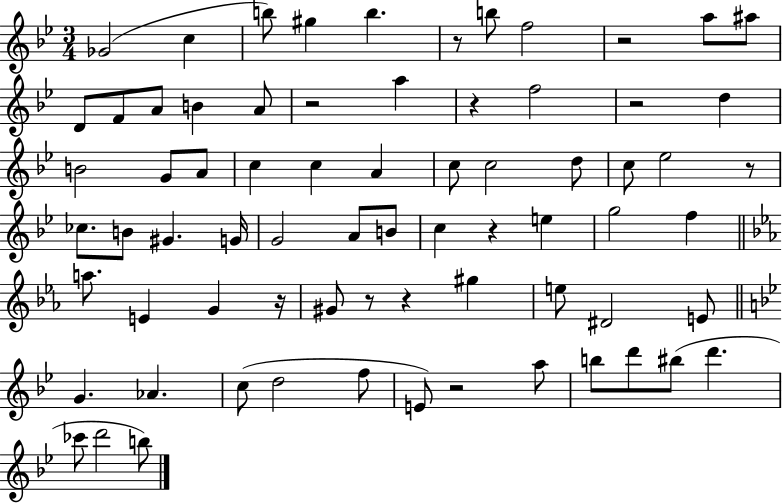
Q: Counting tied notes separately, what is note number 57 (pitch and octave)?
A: B#5